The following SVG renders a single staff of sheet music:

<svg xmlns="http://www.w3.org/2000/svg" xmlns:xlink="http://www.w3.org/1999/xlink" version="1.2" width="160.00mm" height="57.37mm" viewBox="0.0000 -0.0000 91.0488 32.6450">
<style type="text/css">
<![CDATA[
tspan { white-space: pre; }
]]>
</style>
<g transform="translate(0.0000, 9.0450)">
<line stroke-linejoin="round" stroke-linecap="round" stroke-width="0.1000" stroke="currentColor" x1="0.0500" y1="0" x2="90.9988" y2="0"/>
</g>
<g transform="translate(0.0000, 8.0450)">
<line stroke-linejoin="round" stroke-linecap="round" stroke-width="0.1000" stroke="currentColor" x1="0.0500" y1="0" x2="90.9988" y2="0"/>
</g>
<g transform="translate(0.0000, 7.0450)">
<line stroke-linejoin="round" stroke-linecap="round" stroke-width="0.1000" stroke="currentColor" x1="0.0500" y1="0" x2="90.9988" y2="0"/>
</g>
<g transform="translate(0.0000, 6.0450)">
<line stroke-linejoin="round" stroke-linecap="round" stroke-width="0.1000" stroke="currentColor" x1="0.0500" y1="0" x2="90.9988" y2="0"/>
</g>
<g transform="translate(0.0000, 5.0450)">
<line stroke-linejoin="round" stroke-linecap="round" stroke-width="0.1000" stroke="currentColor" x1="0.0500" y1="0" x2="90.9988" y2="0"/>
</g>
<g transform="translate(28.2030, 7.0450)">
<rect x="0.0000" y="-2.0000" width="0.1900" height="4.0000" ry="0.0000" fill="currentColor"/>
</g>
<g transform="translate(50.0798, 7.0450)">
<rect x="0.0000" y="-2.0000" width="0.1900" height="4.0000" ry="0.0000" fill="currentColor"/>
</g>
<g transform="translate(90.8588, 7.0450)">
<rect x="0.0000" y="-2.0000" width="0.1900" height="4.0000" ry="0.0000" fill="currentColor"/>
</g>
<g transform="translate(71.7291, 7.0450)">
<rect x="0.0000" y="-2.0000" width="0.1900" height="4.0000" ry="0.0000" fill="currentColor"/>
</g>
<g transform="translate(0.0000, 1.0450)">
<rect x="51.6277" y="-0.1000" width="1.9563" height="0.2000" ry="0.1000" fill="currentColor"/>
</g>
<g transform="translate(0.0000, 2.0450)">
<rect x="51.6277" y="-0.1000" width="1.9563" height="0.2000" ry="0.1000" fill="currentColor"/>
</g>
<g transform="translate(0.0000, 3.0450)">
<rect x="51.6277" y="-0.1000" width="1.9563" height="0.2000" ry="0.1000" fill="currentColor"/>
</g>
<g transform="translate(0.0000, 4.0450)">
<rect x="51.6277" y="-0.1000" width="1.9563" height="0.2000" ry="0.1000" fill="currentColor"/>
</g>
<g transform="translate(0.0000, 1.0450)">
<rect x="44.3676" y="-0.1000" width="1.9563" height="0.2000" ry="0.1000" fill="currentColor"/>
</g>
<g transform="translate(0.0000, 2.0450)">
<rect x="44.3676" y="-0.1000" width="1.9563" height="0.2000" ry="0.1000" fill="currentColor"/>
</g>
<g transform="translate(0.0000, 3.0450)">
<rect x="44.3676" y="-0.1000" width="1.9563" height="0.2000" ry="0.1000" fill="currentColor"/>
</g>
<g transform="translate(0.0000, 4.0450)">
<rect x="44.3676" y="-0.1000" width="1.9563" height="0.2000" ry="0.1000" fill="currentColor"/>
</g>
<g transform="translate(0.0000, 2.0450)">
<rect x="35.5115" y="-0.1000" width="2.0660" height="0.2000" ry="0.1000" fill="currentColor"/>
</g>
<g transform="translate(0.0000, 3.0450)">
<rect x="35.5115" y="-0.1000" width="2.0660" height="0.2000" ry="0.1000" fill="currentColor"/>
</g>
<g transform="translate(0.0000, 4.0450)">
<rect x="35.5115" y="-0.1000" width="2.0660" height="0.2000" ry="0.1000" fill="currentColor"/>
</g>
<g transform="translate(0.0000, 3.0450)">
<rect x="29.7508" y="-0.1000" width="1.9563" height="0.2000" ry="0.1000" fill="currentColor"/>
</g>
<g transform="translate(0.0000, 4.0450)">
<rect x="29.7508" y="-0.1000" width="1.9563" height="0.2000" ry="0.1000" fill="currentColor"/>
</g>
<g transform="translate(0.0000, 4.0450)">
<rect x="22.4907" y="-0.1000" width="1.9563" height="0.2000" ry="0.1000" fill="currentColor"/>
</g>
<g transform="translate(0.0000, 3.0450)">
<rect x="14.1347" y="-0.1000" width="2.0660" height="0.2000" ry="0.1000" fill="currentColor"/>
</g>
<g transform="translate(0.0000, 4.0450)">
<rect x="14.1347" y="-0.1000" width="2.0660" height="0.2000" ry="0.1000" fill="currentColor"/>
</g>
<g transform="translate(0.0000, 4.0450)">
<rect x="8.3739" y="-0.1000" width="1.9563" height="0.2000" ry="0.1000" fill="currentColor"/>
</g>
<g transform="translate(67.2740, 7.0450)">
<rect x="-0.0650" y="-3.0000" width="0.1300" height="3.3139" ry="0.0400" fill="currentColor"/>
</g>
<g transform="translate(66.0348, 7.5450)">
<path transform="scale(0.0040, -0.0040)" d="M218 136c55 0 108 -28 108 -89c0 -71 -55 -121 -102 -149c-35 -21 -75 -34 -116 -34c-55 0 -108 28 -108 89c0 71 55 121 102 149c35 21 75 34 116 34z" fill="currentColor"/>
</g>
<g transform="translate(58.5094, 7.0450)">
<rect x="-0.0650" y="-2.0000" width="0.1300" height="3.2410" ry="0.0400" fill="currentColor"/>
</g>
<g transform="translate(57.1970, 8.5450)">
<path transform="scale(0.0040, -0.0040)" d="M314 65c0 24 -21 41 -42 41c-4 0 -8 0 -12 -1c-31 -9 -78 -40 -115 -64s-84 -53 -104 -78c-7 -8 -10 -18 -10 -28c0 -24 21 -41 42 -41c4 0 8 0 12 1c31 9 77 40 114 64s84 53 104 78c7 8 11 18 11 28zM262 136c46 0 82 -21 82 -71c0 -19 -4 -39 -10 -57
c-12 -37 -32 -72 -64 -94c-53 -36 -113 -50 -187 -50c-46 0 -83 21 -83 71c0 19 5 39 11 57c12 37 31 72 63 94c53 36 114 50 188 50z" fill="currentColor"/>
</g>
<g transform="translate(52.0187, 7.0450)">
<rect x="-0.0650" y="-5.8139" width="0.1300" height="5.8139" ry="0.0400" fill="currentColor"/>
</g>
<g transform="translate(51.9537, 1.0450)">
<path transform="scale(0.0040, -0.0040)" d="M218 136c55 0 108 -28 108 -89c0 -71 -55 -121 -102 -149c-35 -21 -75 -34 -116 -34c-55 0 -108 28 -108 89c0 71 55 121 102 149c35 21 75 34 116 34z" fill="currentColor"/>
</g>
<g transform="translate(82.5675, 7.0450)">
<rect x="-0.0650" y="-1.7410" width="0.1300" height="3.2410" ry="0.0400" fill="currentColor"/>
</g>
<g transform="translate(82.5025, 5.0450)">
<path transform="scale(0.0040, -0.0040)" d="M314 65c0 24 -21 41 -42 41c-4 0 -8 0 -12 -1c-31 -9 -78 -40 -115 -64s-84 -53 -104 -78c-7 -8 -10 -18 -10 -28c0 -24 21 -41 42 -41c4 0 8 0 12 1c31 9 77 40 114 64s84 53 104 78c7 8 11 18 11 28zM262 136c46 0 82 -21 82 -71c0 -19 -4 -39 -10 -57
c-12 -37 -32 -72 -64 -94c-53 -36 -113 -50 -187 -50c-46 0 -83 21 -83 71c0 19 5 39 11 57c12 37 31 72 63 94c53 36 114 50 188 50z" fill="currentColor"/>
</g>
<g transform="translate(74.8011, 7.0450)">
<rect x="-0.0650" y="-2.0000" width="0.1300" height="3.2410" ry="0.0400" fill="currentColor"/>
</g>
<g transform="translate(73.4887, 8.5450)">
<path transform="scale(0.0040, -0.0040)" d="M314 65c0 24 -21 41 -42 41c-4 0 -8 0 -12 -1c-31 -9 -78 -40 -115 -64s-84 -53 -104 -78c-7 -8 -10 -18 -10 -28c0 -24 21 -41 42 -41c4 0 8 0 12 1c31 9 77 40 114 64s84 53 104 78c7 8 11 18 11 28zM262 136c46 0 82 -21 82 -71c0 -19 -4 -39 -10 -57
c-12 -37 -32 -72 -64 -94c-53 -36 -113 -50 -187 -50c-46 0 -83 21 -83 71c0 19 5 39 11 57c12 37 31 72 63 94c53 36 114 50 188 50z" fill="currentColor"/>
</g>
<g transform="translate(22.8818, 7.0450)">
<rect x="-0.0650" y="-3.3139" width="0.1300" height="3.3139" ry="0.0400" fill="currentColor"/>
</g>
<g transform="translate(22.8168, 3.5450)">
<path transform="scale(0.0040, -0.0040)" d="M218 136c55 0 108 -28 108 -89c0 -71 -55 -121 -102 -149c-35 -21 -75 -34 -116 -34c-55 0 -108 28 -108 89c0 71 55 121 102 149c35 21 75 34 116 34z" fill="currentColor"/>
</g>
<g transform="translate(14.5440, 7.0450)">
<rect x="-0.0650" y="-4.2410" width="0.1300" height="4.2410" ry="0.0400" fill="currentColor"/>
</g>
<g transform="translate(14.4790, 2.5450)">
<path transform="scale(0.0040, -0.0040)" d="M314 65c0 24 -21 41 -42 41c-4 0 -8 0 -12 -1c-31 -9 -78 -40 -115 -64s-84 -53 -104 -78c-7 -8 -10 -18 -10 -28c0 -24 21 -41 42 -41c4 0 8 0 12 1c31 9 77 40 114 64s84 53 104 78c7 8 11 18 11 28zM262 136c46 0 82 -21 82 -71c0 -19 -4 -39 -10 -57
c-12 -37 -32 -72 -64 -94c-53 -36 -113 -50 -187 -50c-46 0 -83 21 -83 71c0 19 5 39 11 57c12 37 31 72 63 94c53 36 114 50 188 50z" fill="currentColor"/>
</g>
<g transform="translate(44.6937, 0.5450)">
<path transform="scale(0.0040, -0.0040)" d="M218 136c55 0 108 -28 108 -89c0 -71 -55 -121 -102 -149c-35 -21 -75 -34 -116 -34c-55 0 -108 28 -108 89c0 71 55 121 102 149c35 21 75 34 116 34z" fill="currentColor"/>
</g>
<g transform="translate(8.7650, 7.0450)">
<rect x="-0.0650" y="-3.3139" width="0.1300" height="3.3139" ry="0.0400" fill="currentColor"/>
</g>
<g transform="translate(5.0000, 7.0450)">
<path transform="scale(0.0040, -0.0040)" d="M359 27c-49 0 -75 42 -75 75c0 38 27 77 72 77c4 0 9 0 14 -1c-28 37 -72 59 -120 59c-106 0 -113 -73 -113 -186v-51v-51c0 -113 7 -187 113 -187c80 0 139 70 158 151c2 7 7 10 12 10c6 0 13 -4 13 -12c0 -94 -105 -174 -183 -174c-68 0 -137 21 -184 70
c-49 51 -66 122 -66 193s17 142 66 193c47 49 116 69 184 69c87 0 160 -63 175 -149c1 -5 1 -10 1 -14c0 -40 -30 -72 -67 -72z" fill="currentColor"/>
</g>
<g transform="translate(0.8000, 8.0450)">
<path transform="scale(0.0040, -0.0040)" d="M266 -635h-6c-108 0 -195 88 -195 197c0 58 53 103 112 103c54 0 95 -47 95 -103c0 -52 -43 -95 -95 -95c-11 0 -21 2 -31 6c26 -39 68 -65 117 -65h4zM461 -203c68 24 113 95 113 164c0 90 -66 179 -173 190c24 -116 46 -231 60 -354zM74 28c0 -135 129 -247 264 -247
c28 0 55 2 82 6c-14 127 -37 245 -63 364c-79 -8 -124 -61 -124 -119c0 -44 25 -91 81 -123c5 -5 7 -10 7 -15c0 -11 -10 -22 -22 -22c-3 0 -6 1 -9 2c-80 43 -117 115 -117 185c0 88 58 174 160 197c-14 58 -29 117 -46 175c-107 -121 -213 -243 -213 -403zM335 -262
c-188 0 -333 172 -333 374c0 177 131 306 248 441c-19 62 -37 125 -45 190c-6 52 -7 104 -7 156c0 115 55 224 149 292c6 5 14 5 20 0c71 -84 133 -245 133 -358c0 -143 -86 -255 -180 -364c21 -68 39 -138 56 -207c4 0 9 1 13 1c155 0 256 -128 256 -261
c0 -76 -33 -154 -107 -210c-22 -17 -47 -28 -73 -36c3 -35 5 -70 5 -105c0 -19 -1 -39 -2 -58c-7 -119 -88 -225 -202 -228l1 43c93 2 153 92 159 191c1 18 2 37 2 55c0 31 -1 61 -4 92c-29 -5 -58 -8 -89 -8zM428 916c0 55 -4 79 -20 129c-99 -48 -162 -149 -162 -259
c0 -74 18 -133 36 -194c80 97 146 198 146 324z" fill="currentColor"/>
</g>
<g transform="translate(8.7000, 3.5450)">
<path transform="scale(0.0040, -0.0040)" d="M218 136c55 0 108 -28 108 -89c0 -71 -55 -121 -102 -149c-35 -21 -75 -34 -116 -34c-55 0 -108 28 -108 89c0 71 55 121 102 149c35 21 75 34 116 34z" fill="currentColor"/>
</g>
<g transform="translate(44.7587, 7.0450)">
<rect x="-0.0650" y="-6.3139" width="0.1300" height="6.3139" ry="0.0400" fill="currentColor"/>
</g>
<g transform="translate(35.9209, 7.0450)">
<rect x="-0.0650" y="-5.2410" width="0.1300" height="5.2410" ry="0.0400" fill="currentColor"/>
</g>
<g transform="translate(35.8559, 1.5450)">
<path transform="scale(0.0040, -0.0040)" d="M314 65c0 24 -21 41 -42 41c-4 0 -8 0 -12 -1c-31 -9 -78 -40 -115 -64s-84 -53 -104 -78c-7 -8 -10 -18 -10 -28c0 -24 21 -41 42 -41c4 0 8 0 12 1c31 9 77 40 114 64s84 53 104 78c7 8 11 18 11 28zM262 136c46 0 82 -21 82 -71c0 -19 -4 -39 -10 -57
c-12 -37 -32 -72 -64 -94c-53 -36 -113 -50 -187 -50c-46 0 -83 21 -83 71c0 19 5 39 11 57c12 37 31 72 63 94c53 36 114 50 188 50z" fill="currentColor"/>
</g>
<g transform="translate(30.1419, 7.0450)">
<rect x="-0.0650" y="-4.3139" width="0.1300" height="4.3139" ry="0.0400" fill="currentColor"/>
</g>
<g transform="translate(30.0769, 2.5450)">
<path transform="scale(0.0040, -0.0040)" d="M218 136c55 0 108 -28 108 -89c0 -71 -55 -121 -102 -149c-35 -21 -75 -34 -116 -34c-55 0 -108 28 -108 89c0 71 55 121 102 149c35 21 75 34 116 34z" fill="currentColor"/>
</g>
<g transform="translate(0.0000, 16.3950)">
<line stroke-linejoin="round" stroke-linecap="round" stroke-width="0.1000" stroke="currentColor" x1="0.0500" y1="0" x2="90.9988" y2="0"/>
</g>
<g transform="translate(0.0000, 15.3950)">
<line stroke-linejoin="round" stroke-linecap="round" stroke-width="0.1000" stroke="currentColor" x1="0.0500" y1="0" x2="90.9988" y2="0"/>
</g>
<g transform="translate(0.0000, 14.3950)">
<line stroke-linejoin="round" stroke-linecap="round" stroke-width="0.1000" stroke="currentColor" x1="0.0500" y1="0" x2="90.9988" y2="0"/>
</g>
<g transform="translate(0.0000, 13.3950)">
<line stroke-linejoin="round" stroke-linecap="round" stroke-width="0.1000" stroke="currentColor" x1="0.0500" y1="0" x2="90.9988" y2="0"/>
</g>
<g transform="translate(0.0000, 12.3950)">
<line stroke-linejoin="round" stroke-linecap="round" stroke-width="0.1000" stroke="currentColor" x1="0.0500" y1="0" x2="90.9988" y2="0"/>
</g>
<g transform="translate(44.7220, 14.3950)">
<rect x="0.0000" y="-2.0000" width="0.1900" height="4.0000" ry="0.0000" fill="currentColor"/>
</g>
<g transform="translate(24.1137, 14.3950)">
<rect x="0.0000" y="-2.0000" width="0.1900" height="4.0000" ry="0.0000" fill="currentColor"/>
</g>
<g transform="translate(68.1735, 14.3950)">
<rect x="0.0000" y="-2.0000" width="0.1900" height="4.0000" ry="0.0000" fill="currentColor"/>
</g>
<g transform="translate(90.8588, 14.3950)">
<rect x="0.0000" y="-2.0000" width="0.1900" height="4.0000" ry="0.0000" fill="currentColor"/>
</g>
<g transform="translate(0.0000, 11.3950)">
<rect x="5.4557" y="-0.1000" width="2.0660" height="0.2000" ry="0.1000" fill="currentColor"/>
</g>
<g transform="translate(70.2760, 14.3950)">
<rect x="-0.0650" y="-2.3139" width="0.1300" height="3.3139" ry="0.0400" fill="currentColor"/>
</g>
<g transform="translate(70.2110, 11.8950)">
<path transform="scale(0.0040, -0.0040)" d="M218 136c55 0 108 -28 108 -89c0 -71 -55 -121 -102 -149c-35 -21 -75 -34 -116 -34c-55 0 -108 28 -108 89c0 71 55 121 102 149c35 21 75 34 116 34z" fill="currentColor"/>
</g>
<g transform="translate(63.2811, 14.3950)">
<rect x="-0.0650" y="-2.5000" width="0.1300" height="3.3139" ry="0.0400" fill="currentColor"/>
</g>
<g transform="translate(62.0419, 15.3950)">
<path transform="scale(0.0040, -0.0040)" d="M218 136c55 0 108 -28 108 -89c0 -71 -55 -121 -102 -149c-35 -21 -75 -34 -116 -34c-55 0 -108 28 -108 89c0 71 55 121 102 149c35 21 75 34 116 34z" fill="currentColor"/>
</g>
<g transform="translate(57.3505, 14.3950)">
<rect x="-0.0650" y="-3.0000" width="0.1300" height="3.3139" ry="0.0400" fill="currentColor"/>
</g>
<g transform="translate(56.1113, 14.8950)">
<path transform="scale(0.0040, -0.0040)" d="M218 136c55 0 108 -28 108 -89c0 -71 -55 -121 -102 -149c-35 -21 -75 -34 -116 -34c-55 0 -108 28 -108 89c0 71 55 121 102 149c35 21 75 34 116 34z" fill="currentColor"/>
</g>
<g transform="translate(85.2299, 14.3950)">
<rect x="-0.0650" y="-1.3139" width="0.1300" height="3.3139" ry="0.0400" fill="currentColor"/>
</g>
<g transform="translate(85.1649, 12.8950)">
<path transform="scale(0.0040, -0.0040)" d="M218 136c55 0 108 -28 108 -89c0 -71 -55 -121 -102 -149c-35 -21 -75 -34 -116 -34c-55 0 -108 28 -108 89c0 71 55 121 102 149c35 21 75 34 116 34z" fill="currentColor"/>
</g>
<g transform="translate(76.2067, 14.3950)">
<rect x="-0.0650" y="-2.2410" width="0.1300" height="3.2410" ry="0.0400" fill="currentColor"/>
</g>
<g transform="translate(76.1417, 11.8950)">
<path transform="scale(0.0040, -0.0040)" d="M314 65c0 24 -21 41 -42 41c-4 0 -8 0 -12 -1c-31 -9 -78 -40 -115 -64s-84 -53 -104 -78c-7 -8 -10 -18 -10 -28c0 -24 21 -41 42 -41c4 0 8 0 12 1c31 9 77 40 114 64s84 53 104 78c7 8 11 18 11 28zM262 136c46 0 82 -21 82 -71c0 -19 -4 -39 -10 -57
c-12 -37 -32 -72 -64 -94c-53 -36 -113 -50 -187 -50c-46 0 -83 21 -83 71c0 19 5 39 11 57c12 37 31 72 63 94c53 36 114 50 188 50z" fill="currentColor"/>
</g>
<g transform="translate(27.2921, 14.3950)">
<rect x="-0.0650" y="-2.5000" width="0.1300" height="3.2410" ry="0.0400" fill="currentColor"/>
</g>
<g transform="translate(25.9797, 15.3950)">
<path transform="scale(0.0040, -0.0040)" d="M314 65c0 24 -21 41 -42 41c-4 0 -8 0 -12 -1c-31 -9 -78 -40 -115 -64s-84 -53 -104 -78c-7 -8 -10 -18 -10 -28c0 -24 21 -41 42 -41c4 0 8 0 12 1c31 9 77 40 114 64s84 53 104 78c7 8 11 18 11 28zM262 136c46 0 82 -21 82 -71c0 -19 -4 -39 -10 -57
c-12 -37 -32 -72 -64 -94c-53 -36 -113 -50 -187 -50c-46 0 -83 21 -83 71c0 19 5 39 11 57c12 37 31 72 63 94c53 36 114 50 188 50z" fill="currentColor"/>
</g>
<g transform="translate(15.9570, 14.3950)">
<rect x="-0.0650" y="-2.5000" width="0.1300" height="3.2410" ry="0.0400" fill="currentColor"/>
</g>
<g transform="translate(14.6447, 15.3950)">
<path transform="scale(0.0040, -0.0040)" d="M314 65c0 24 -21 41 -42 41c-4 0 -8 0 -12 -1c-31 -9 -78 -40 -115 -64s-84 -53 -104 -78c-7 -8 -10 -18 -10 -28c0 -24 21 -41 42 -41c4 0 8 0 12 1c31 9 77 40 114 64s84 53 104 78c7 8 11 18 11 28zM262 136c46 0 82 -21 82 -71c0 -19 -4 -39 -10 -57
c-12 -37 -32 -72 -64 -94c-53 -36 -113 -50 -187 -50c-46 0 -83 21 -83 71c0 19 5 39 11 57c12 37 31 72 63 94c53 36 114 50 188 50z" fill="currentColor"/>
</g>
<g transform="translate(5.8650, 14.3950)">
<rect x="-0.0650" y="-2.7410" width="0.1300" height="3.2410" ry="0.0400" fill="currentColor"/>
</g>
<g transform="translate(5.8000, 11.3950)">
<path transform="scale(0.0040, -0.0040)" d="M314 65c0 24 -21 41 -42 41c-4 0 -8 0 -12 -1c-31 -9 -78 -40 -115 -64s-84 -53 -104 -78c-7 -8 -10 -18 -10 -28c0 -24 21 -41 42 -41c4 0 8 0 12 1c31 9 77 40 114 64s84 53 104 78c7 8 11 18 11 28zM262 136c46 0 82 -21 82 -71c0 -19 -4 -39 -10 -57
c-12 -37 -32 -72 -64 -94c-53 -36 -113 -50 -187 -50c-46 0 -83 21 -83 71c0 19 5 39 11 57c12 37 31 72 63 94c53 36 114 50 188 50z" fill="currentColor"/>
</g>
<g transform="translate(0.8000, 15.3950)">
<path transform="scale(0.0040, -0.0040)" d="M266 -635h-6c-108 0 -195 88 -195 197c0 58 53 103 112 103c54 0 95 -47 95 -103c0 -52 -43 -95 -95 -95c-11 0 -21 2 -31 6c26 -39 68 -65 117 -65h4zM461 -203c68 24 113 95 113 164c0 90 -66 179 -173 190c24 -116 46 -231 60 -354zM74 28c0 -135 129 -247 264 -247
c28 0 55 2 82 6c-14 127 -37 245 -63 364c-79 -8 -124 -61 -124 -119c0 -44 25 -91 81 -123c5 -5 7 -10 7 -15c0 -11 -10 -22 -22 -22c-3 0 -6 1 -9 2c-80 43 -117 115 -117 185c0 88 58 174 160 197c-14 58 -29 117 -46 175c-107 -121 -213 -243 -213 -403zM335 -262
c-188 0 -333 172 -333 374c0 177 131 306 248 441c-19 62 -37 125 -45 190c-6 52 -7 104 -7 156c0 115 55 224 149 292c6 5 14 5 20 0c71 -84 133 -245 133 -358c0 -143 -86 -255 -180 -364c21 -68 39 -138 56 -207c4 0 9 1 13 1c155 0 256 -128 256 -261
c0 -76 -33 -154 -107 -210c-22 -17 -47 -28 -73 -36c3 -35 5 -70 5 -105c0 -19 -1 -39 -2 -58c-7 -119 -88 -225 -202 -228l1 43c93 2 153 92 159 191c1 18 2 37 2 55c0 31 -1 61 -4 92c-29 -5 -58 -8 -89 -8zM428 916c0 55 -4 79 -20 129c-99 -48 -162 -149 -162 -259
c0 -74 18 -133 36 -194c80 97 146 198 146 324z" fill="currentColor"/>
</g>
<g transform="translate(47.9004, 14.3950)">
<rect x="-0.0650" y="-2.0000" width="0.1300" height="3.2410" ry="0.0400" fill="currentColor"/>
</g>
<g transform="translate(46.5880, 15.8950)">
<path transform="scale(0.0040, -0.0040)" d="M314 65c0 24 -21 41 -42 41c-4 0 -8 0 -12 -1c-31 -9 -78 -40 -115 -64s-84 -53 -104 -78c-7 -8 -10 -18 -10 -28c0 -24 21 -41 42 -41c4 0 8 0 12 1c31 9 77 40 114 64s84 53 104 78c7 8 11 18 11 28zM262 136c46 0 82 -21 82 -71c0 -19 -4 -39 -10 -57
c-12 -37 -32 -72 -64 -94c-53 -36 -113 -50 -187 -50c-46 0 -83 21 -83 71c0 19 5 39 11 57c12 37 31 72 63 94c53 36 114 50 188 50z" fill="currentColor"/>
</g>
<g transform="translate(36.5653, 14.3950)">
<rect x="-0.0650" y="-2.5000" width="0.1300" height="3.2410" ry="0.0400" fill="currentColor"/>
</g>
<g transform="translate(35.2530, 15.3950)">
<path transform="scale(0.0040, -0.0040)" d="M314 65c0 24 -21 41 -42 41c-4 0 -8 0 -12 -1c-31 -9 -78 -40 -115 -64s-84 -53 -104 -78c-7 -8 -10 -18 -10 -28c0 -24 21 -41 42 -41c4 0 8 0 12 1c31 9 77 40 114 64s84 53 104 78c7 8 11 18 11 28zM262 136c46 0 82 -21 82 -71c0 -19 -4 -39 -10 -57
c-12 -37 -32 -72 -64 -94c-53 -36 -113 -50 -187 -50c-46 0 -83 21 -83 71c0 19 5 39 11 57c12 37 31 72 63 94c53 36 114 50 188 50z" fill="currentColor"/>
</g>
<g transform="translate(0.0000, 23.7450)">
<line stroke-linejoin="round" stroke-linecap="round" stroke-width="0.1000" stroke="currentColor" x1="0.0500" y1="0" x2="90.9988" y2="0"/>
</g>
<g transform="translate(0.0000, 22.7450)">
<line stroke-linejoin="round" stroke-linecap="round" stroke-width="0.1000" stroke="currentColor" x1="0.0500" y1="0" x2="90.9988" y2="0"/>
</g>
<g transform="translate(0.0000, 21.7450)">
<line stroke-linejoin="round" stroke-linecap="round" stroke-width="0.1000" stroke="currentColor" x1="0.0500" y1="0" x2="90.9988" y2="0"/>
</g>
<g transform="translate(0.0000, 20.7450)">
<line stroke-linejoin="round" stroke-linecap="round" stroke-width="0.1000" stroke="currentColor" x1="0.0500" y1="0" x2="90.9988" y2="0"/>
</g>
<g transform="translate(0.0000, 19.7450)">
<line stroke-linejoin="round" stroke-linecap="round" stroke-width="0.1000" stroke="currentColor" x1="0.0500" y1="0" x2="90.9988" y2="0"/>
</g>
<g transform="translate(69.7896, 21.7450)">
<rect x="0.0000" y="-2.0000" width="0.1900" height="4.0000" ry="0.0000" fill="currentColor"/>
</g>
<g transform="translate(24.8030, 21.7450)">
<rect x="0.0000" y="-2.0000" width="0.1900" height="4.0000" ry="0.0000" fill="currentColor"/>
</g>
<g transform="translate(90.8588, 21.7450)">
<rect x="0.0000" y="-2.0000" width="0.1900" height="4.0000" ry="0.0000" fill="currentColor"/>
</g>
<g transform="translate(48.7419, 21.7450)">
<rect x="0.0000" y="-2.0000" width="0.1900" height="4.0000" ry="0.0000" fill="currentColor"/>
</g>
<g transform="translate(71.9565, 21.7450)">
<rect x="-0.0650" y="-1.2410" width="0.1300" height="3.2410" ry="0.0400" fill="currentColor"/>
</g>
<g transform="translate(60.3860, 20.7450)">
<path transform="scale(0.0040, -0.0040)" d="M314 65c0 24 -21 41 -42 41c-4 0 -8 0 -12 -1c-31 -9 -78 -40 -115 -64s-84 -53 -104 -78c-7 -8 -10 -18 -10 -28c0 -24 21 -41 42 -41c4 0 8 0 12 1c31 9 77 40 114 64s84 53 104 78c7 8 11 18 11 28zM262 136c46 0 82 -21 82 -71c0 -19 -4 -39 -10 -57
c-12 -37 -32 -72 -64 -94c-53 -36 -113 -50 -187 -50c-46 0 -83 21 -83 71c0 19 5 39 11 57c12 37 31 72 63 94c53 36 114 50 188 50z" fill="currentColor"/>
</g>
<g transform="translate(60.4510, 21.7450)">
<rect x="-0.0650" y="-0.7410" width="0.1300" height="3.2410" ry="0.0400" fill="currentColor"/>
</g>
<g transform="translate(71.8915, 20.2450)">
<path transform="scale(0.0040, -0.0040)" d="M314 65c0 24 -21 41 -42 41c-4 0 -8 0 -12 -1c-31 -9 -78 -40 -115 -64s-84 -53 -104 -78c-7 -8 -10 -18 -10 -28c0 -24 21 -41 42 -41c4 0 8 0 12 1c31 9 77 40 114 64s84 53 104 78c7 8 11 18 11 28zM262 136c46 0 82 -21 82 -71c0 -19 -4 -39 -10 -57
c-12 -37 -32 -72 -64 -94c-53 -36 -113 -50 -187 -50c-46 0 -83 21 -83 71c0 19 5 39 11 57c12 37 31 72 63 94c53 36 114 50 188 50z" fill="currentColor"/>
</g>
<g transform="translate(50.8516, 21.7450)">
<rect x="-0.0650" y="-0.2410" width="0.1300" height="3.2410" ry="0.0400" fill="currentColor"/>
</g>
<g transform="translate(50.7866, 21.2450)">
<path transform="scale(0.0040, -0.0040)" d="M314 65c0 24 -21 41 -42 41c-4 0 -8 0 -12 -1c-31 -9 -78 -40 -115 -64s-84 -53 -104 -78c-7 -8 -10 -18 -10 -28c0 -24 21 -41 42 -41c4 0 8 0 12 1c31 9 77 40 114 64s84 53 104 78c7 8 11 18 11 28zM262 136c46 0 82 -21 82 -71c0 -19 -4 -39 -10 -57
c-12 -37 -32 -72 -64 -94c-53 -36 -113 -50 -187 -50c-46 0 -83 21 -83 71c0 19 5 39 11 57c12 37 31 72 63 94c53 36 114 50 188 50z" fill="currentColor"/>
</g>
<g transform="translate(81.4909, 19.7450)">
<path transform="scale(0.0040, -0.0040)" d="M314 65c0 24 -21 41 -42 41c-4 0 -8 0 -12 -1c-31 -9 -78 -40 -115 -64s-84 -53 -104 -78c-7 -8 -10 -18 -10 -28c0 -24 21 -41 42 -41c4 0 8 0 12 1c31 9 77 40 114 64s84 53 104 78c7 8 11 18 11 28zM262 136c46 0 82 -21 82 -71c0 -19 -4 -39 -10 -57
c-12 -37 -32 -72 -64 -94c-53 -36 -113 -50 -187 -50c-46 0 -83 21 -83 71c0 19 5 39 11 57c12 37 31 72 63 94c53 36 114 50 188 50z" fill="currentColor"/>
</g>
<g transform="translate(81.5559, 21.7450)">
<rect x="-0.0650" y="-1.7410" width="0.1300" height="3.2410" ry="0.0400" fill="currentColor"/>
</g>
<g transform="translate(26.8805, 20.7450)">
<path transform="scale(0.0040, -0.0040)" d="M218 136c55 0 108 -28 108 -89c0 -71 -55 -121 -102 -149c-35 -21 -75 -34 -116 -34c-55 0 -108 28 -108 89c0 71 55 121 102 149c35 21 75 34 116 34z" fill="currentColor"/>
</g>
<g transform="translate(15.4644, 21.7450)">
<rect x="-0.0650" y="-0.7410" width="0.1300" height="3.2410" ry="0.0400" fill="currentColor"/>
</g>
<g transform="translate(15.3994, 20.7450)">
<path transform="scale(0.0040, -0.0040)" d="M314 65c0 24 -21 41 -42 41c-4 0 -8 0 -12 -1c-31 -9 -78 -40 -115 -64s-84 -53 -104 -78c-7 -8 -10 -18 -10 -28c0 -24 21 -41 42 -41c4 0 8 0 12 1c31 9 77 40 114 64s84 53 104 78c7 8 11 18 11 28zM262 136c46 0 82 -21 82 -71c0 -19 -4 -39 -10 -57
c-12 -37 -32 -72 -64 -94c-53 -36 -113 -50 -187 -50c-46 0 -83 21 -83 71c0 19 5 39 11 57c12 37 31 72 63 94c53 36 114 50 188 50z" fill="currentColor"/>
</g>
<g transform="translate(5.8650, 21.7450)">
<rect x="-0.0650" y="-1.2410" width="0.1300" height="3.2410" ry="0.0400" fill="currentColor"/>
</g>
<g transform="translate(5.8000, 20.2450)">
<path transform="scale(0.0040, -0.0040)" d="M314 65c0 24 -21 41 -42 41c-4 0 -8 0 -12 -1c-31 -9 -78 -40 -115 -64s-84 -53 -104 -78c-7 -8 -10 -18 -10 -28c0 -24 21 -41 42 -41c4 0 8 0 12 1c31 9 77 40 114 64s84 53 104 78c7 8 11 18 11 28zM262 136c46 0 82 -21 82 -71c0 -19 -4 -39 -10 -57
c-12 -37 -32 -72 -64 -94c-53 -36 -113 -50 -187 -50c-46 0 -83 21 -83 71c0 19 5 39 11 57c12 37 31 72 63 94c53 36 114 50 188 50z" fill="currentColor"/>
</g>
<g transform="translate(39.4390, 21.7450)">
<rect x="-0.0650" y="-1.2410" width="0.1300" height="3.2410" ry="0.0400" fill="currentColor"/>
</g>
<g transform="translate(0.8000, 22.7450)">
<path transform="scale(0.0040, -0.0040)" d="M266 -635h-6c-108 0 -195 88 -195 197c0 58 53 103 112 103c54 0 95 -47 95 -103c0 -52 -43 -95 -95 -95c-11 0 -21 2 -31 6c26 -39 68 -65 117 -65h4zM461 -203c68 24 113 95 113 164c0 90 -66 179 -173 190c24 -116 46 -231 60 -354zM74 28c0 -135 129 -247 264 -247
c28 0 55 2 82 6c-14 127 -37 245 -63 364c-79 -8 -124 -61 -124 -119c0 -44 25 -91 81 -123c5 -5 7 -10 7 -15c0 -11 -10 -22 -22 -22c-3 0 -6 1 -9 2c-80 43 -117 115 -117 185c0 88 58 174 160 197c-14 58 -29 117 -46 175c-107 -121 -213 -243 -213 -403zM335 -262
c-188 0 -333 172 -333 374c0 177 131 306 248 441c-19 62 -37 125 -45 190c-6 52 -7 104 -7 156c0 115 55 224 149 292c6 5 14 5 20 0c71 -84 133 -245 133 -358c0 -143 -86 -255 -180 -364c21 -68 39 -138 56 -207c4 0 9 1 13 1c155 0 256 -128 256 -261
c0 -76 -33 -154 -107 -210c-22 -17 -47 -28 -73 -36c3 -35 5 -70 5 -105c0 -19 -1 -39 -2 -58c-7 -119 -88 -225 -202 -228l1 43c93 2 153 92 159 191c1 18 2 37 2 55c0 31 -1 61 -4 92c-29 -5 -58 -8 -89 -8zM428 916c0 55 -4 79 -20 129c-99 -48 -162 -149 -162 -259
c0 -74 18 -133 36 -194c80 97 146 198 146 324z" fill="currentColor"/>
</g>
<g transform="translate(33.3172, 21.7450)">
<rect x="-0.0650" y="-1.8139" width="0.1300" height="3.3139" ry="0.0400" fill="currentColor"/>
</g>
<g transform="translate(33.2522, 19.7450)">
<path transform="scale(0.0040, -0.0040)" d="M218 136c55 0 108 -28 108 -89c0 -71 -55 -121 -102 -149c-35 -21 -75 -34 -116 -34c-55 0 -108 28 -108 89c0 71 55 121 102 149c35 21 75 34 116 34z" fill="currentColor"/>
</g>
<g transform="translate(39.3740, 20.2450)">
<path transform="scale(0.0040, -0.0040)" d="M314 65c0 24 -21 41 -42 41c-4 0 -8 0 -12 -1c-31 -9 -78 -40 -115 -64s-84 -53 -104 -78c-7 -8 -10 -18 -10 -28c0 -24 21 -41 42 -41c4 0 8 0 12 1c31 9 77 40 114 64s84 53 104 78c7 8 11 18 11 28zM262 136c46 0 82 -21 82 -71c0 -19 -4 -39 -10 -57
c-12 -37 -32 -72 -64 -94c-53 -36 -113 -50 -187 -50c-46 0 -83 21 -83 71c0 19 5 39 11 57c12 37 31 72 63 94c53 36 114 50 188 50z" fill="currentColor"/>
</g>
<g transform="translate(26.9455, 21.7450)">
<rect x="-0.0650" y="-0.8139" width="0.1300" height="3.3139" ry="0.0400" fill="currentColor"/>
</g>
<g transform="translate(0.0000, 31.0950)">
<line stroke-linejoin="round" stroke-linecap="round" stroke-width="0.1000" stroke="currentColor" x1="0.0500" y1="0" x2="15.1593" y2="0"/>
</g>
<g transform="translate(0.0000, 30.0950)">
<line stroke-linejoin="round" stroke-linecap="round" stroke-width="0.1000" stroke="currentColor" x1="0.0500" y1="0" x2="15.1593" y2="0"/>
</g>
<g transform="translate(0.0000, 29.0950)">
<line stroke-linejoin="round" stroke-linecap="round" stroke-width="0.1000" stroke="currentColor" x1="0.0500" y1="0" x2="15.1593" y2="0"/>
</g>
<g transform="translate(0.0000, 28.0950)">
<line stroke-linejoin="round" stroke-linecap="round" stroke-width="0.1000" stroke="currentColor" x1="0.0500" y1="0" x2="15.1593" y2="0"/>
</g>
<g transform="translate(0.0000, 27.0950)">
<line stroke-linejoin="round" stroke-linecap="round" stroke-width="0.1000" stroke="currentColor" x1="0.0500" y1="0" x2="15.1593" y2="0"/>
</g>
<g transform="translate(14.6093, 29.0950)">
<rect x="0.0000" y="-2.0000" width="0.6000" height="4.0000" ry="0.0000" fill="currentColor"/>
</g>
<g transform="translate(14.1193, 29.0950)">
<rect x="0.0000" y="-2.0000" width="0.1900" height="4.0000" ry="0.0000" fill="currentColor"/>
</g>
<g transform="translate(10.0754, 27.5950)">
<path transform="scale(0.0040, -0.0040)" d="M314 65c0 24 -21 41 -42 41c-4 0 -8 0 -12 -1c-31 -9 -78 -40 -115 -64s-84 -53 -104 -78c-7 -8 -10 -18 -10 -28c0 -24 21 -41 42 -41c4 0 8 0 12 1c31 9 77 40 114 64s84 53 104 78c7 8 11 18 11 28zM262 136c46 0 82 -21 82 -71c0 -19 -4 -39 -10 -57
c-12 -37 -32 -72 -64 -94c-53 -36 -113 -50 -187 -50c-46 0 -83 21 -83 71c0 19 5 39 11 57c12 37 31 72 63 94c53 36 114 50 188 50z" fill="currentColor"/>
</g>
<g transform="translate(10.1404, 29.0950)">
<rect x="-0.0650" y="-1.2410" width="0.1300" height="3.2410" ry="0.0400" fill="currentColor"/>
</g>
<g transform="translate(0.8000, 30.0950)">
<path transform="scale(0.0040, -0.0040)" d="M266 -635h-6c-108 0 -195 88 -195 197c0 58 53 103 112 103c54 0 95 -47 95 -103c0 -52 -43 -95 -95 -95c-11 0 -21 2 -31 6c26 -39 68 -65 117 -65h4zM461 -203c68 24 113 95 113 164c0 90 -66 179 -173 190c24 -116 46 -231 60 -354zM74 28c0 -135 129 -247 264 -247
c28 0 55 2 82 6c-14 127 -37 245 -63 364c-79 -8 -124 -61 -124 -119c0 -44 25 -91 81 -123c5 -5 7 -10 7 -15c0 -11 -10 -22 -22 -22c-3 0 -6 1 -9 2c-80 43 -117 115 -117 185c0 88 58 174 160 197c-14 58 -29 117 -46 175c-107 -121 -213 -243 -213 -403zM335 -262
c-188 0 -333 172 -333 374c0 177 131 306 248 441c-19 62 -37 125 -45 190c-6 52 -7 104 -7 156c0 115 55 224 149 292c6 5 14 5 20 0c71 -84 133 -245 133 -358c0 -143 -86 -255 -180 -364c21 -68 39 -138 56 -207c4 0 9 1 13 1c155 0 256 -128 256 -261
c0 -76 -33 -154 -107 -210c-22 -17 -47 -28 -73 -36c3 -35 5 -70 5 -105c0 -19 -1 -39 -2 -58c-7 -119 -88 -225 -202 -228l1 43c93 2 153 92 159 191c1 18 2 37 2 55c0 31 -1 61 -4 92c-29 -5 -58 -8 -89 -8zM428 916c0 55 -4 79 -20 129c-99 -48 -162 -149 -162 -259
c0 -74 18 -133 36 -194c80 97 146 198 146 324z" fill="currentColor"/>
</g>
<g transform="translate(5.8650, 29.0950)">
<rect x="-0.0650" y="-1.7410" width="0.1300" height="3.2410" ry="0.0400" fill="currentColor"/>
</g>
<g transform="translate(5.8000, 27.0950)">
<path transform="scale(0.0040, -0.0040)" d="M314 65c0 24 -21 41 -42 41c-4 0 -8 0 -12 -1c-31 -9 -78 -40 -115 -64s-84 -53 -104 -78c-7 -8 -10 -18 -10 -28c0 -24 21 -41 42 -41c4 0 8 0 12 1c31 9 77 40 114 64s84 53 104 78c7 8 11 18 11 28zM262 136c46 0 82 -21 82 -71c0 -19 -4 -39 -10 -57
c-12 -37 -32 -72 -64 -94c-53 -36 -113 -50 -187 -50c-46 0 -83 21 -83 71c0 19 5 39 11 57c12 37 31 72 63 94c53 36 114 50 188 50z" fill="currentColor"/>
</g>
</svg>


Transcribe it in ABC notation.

X:1
T:
M:C
L:1/8
K:C
b2 d'4 b2 | d'2 f'4 a'2 | g'2 F4 A2 | F4 f4 |
a4 G4 | G4 G4 | F4 A2 G2 | g2 g4 e2 |
e4 d4 | d2 f2 e4 | c4 d4 | e4 f4 |
f4 e4 |]